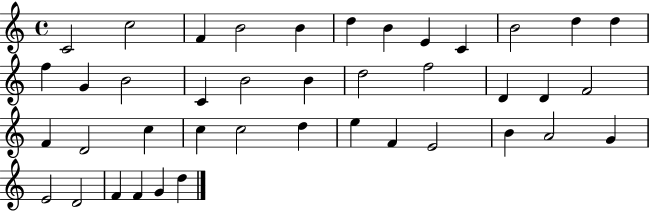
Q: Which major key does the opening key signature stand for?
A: C major